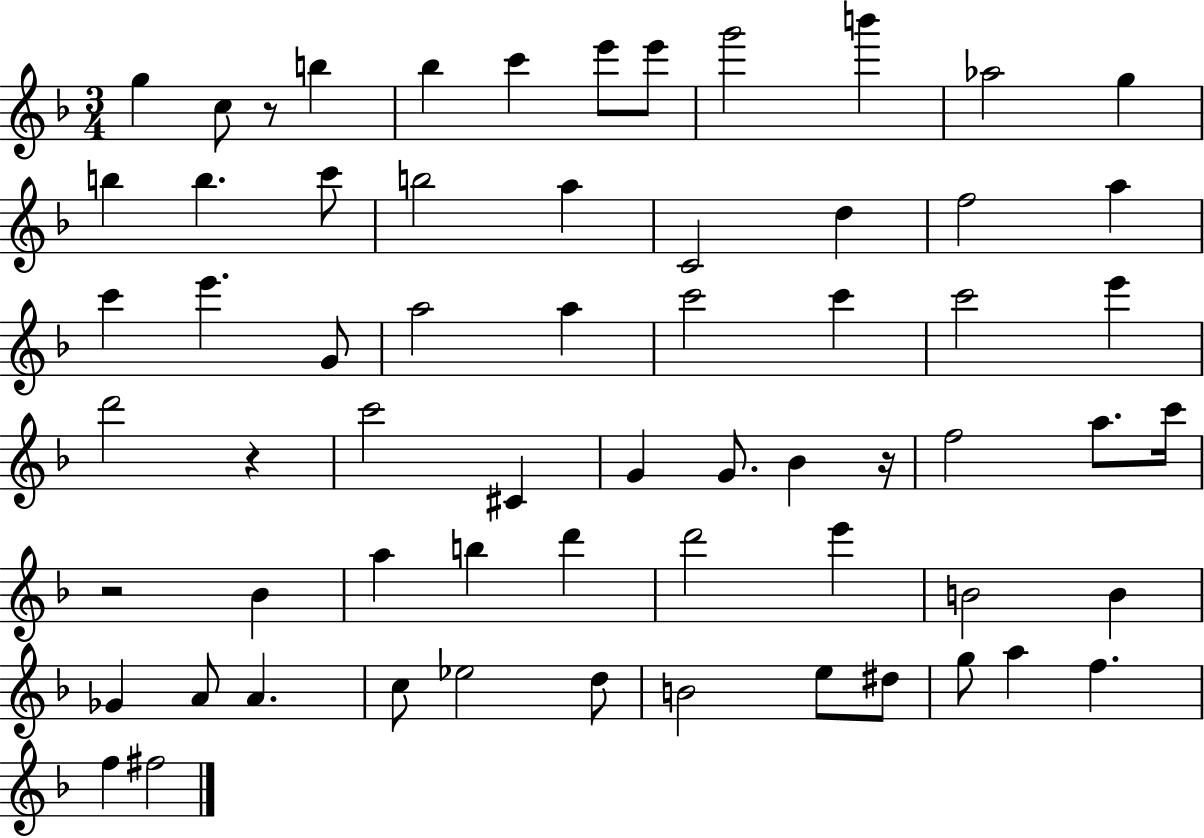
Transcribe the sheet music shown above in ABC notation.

X:1
T:
M:3/4
L:1/8
K:F
g2 c z =b2 | b2 c'2 e' e' | g'4 =b'2 | _a4 g2 |
=b2 =b3 c' | =b4 a2 | C4 d2 | f4 a2 |
c'2 e'3 G | a4 a2 | c'4 c'2 | c'4 e'2 |
d'4 z2 | c'4 ^C2 | G2 G3/2 B2 z/2 | f4 a3/2 c'/2 |
z4 B2 | a2 =b2 d'2 | d'4 e'2 | =B4 =B2 |
_G2 A A3 | c _e4 d | =B4 e ^d | g a2 f3 |
f2 ^f4 |]